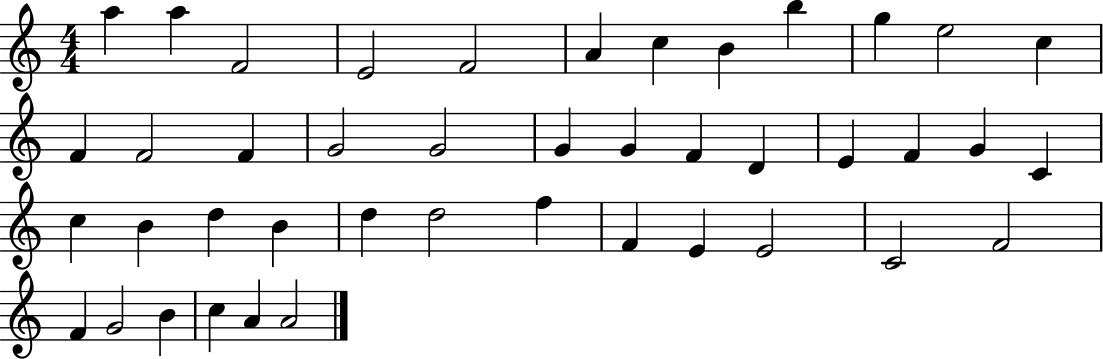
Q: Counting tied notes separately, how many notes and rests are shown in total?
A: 43